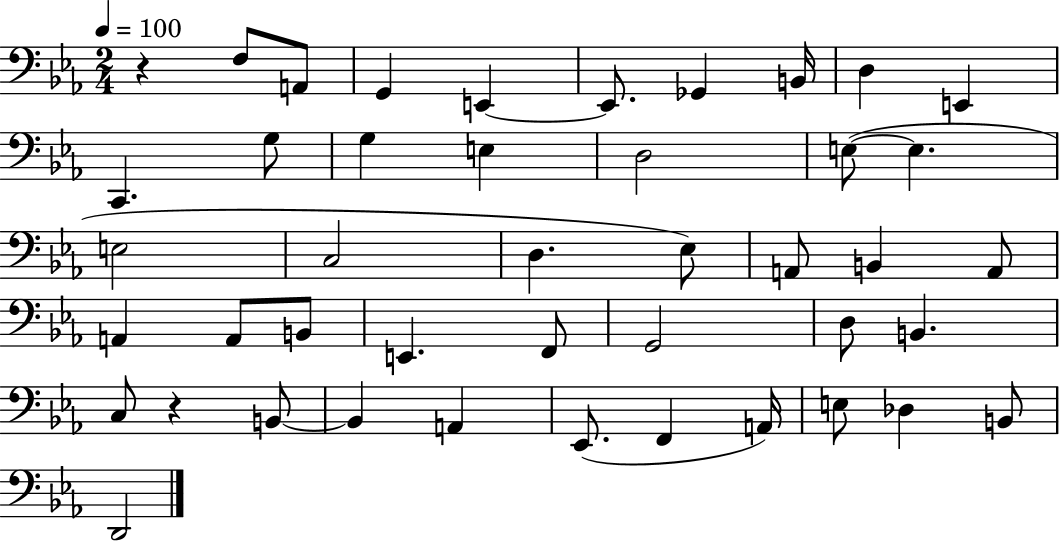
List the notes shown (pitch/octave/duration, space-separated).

R/q F3/e A2/e G2/q E2/q E2/e. Gb2/q B2/s D3/q E2/q C2/q. G3/e G3/q E3/q D3/h E3/e E3/q. E3/h C3/h D3/q. Eb3/e A2/e B2/q A2/e A2/q A2/e B2/e E2/q. F2/e G2/h D3/e B2/q. C3/e R/q B2/e B2/q A2/q Eb2/e. F2/q A2/s E3/e Db3/q B2/e D2/h